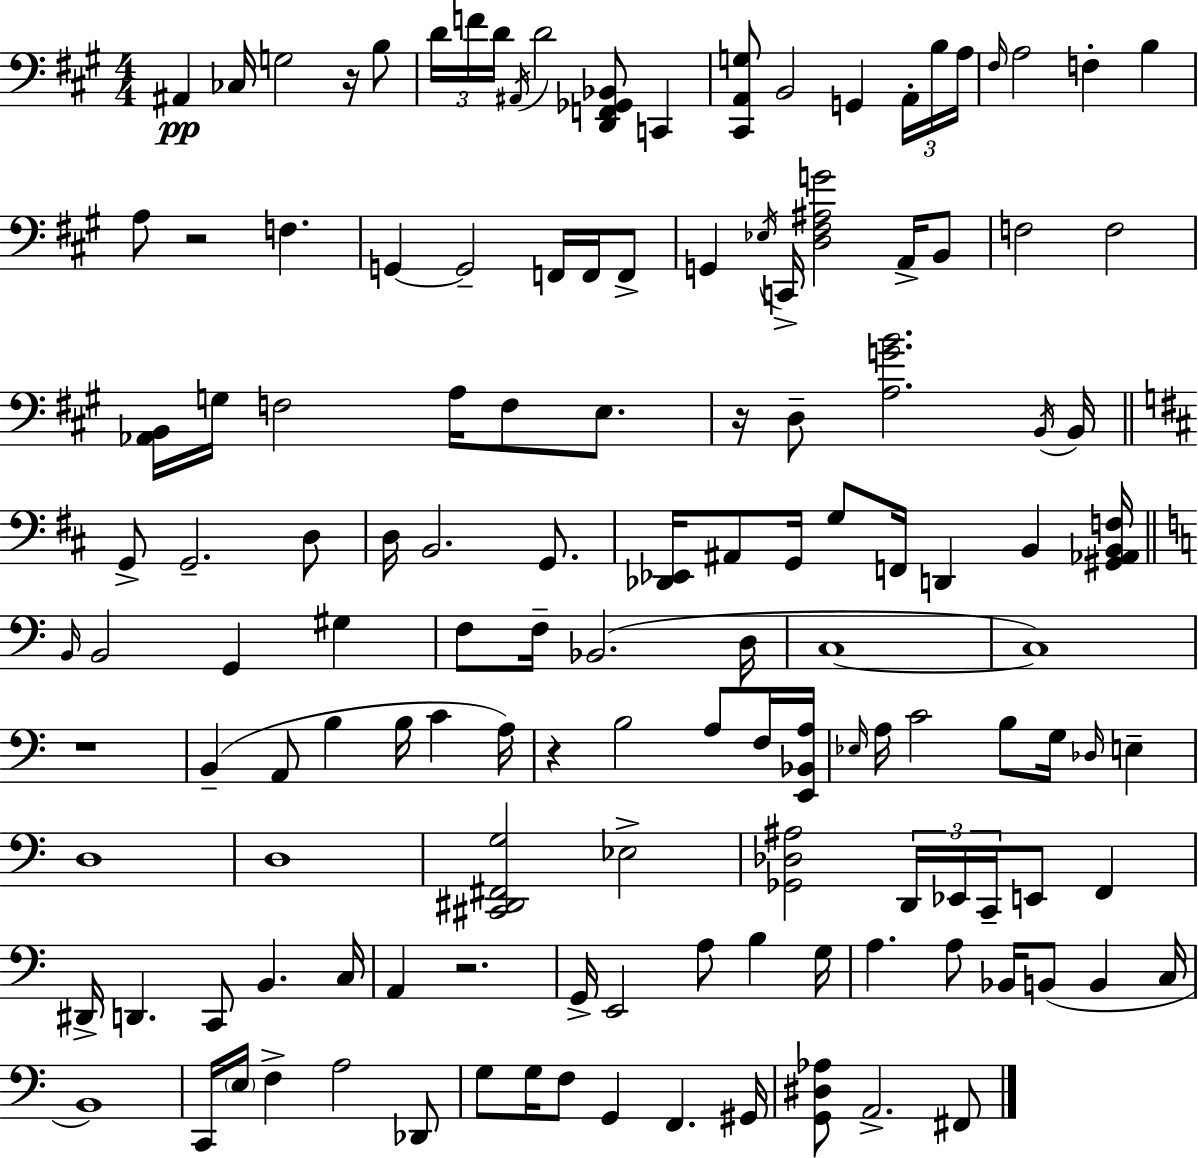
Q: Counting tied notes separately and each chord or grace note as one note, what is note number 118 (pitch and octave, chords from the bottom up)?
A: F3